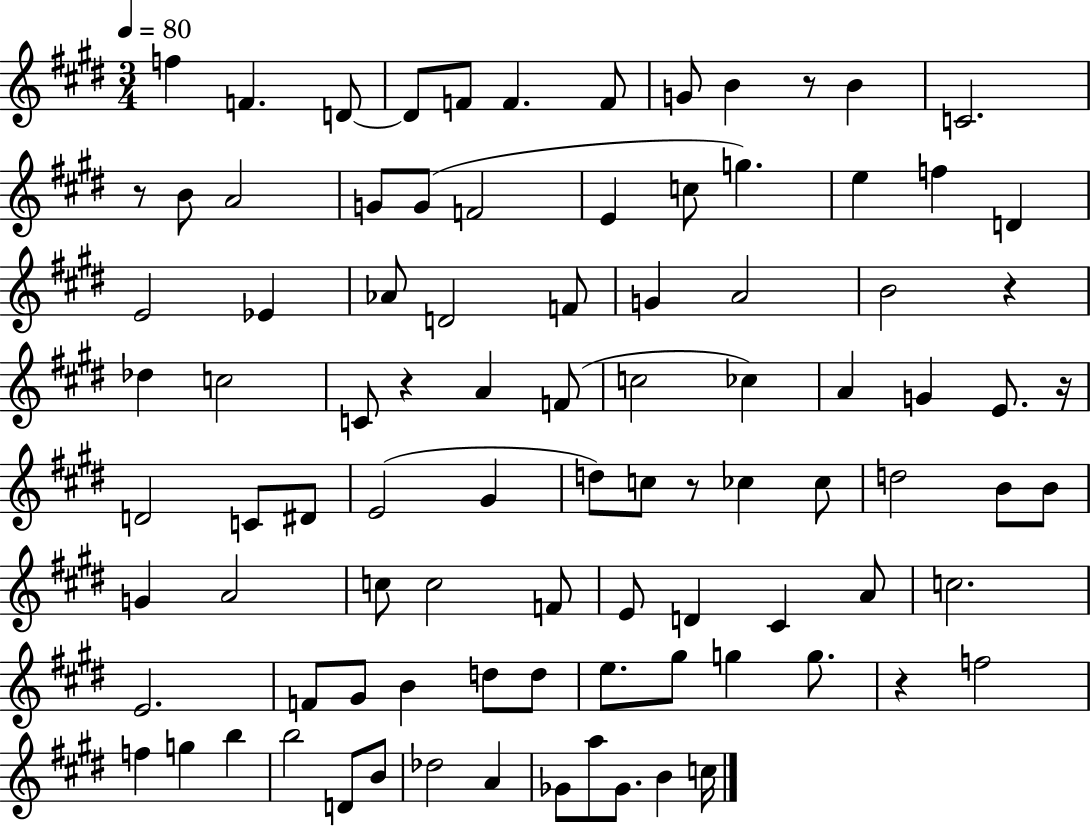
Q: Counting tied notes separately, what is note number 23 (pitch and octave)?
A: E4